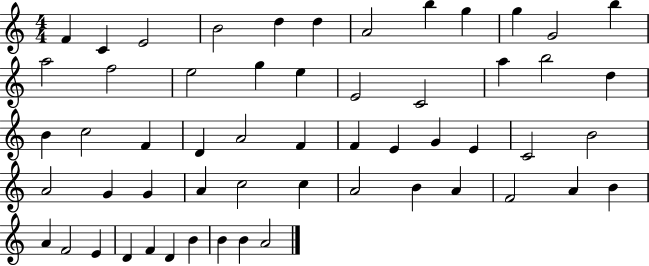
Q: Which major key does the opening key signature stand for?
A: C major